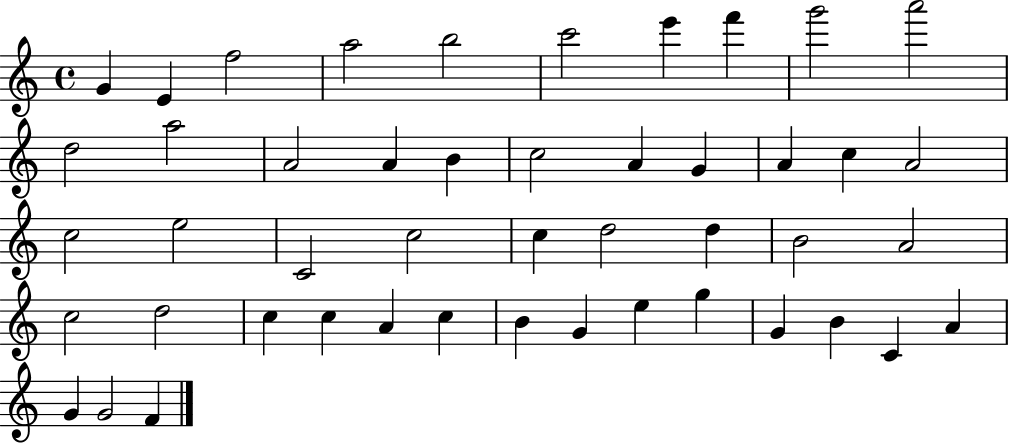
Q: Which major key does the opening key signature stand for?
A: C major